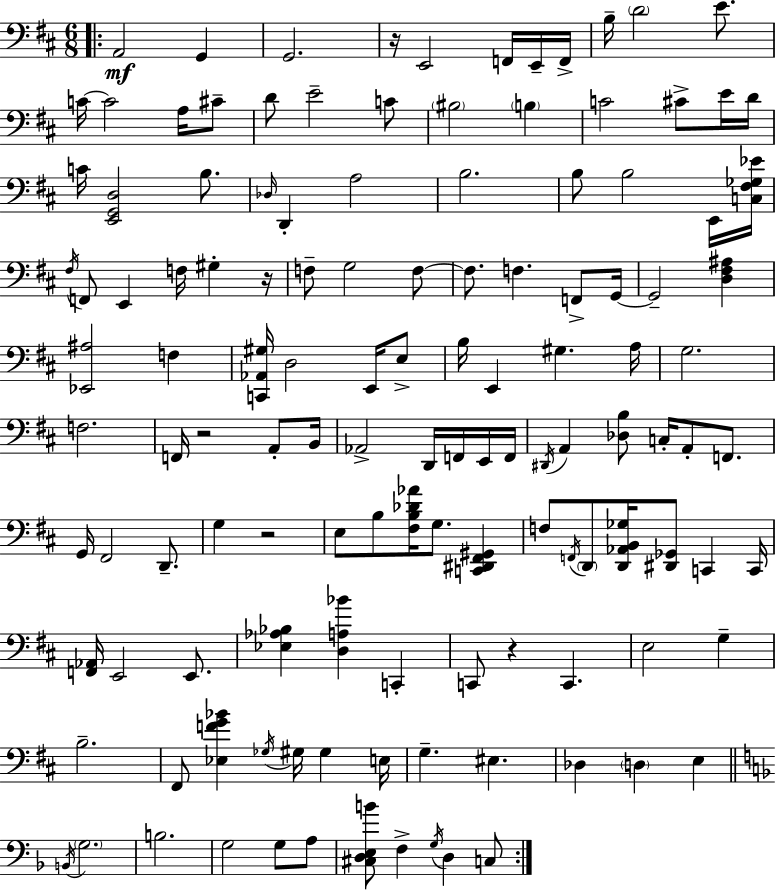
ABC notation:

X:1
T:
M:6/8
L:1/8
K:D clef=bass
|: !mf!A,,4 G,,2 | G,,6 | z/2 E,,4 =F,,/2 !tenuto!E,,/2 !accent!=F,,/2 | !tenuto!B,/2 D4 E3/2 |
=C/2- =C4 A,/2 !tenuto!^C | D !tenuto!E4 =C | ^B,4 =B,2 | =C4 !accent!^C E/2 D/2 |
=C/2 [E,,G,,D,]4 B,3/2 | {_D,/2} .=D,,2 A,4 | B,6 | B, B,4 E,,/2 [=C,F,_G,_E]/2 |
{/F,/2} =F,, E,,2 =F,/2 .^G,2 z/2 | !tenuto!=F, G,4 =F,- | =F,3/2 =F,3 !accent!=F,, G,,/2- | !tenuto!G,,4 [D,F,^A,]2 |
[_E,,^A,]4 =F,2 | [=C,,_A,,^G,]/2 D,4 E,,/2 !accent!E, | B,/2 E,,2 ^G,3 A,/2 | G,6 |
=F,6 | =F,,/2 z4 .A,, B,,/2 | !accent!_A,,4 D,,/2 =F,,/2 E,,/2 =F,,/2 | {/^D,,/2} A,,2 [_D,B,] .=C,/2 .A,, =F,,3/2 |
G,,/2 F,,4 !tenuto!D,,3/2 | G,2 z4 | E, B, [F,B,_D_A]/2 G,3/2 [=C,,^D,,F,,^G,,]2 | =F, {/=F,,/2} D,, [D,,_A,,B,,_G,]/2 [^D,,_G,,] =C,,2 =C,,/2 |
[=F,,_A,,]/2 E,,4 E,,3/2 | [_E,_A,_B,]2 [D,=A,_B]2 .=C,,2 | =C,, z2 =C,,3 | E,4 !tenuto!G,2 |
!tenuto!B,6 | F,, [_E,=FG_B]2 {/_G,/2} ^G,/2 ^G,2 =E,/2 | !tenuto!G,3 ^E,3 | _D,2 =D,2 E,2 ||
K:F clef=bass
{/=B,,/2} G,6 | =B,6 | G,4 G, A, | [^C,D,E,=B] !accent!F,2 {/G,/2} D,2 =C, :|